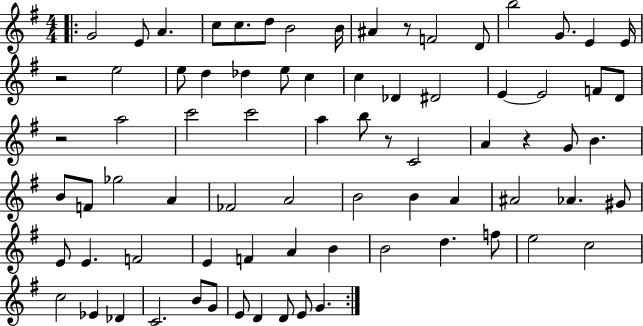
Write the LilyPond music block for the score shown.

{
  \clef treble
  \numericTimeSignature
  \time 4/4
  \key g \major
  \repeat volta 2 { \bar ".|:" g'2 e'8 a'4. | c''8 c''8. d''8 b'2 b'16 | ais'4 r8 f'2 d'8 | b''2 g'8. e'4 e'16 | \break r2 e''2 | e''8 d''4 des''4 e''8 c''4 | c''4 des'4 dis'2 | e'4~ e'2 f'8 d'8 | \break r2 a''2 | c'''2 c'''2 | a''4 b''8 r8 c'2 | a'4 r4 g'8 b'4. | \break b'8 f'8 ges''2 a'4 | fes'2 a'2 | b'2 b'4 a'4 | ais'2 aes'4. gis'8 | \break e'8 e'4. f'2 | e'4 f'4 a'4 b'4 | b'2 d''4. f''8 | e''2 c''2 | \break c''2 ees'4 des'4 | c'2. b'8 g'8 | e'8 d'4 d'8 e'8 g'4. | }
}